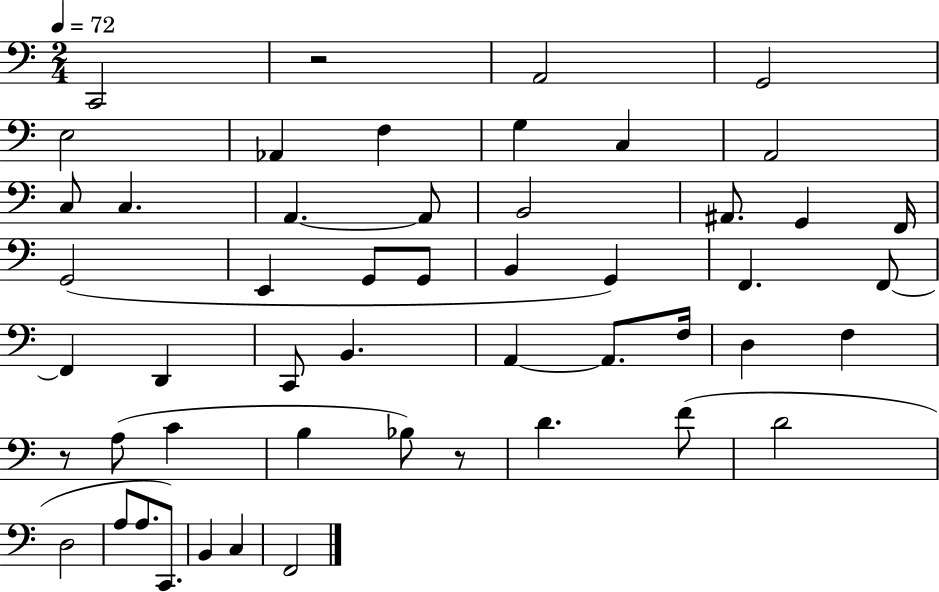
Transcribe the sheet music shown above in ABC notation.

X:1
T:
M:2/4
L:1/8
Q:1/4=72
K:C clef=bass
C,,4 | z4 | A,,4 | G,,4 |
E,4 | _A,,2 F,2 | G,2 C,2 | A,,4 |
C, C,3 | A,,3- A,, | B,,4 | ^A,,3/2 G,,2 F,,/2 |
(G,,4 | E,,2 G,, G,, | B,,2 G,,2) | F,,3 F,,- |
F,,2 D,,2 | C,, B,,3 | A,,2- A,,3/2 F,/2 | D,2 F,2 |
z (A, C2 | B,2 _B,) z | D3 (F | D4 |
D,4 | A, A,3/2 C,,3/2) | B,,2 C,2 | F,,4 |]